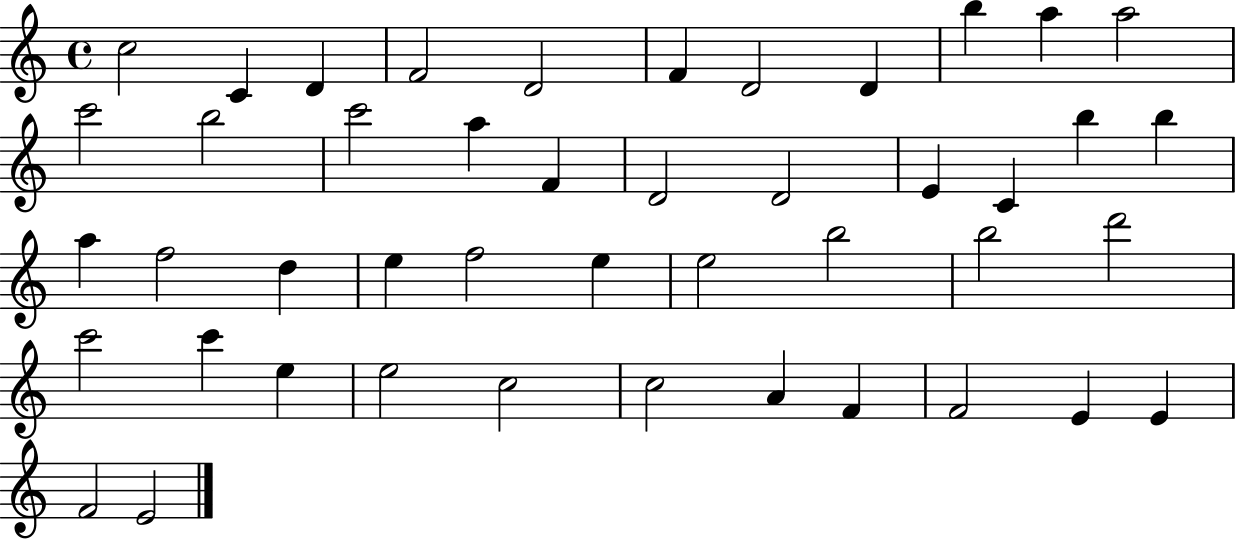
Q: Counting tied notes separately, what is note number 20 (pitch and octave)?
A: C4